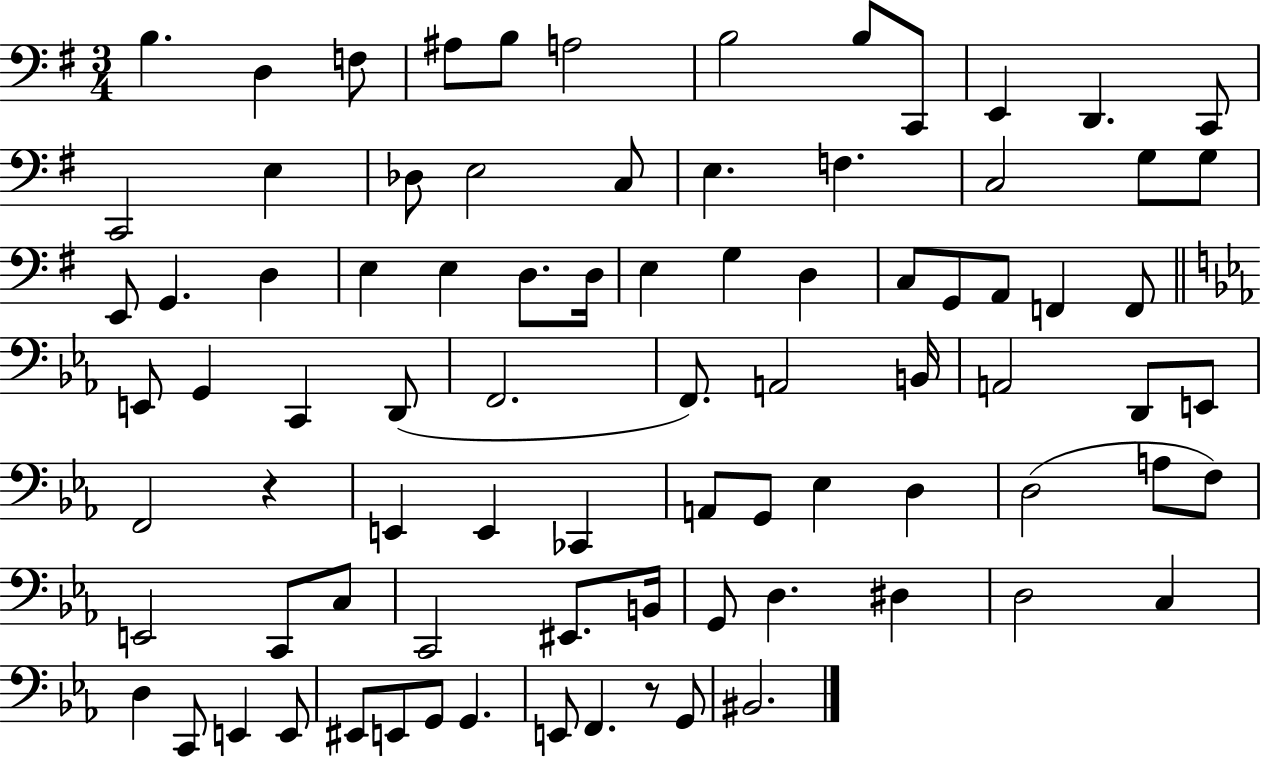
{
  \clef bass
  \numericTimeSignature
  \time 3/4
  \key g \major
  b4. d4 f8 | ais8 b8 a2 | b2 b8 c,8 | e,4 d,4. c,8 | \break c,2 e4 | des8 e2 c8 | e4. f4. | c2 g8 g8 | \break e,8 g,4. d4 | e4 e4 d8. d16 | e4 g4 d4 | c8 g,8 a,8 f,4 f,8 | \break \bar "||" \break \key ees \major e,8 g,4 c,4 d,8( | f,2. | f,8.) a,2 b,16 | a,2 d,8 e,8 | \break f,2 r4 | e,4 e,4 ces,4 | a,8 g,8 ees4 d4 | d2( a8 f8) | \break e,2 c,8 c8 | c,2 eis,8. b,16 | g,8 d4. dis4 | d2 c4 | \break d4 c,8 e,4 e,8 | eis,8 e,8 g,8 g,4. | e,8 f,4. r8 g,8 | bis,2. | \break \bar "|."
}